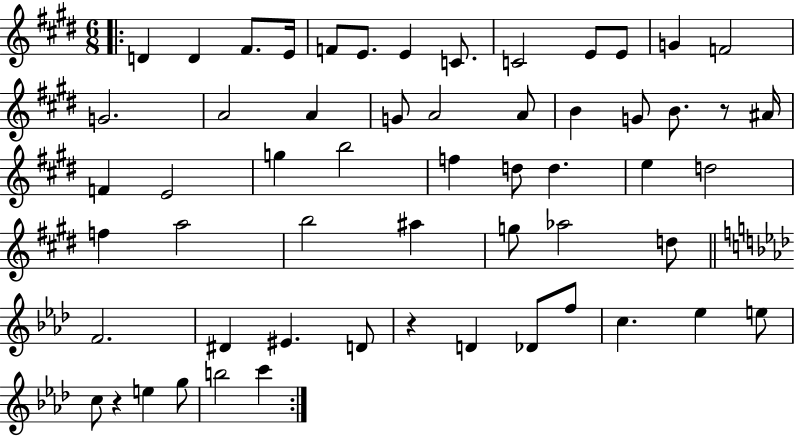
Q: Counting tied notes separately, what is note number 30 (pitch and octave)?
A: D5